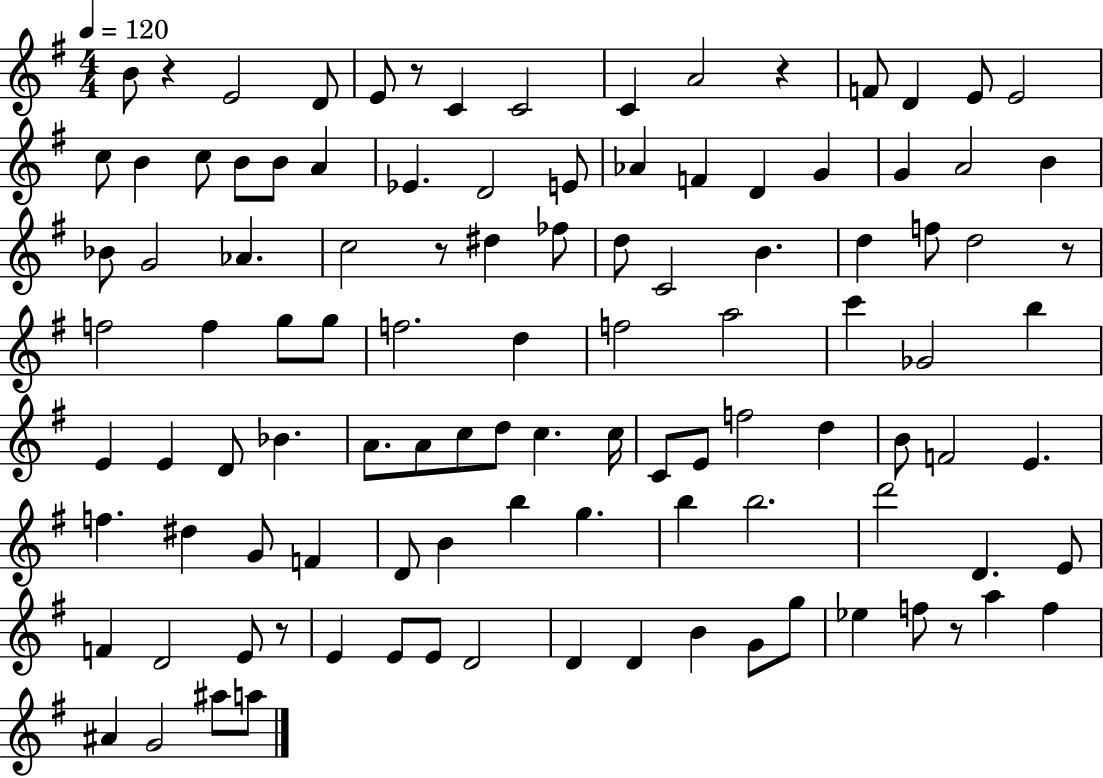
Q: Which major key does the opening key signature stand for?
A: G major